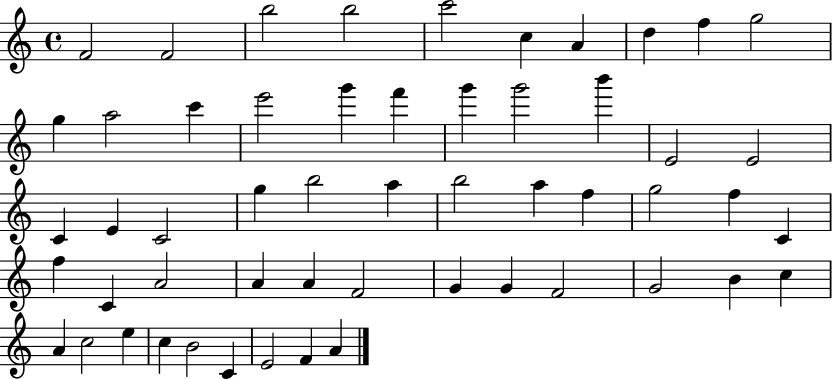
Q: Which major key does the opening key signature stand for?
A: C major